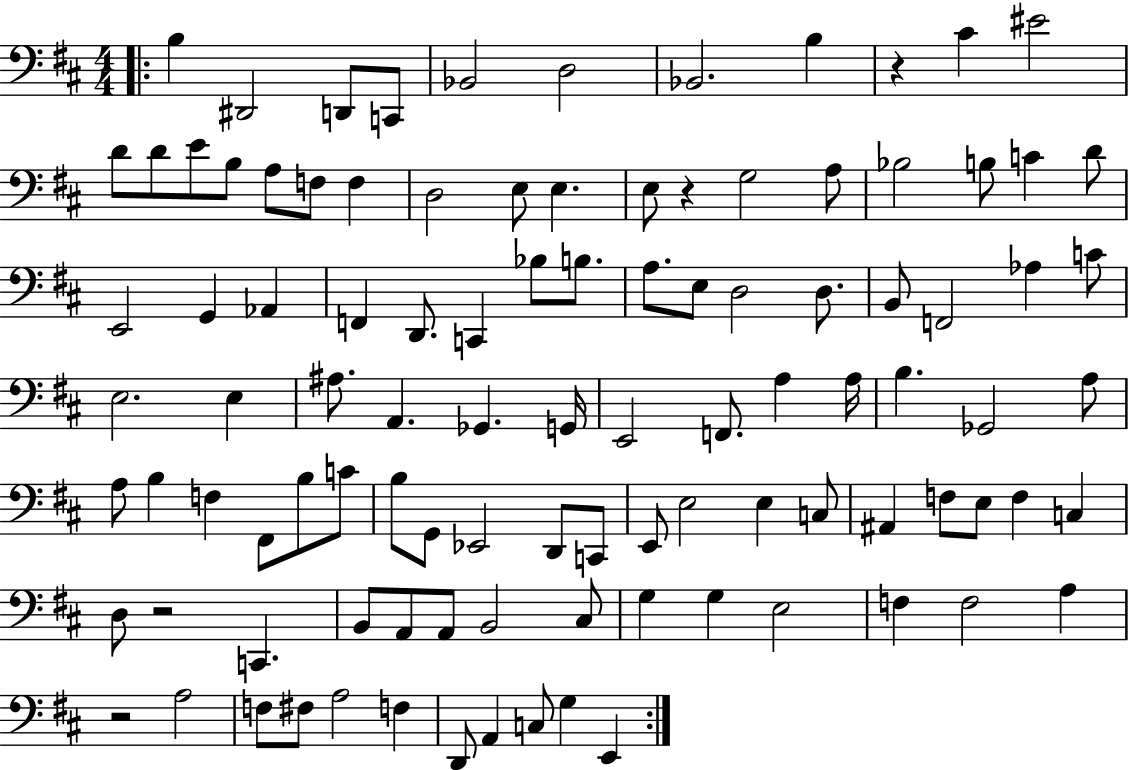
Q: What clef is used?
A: bass